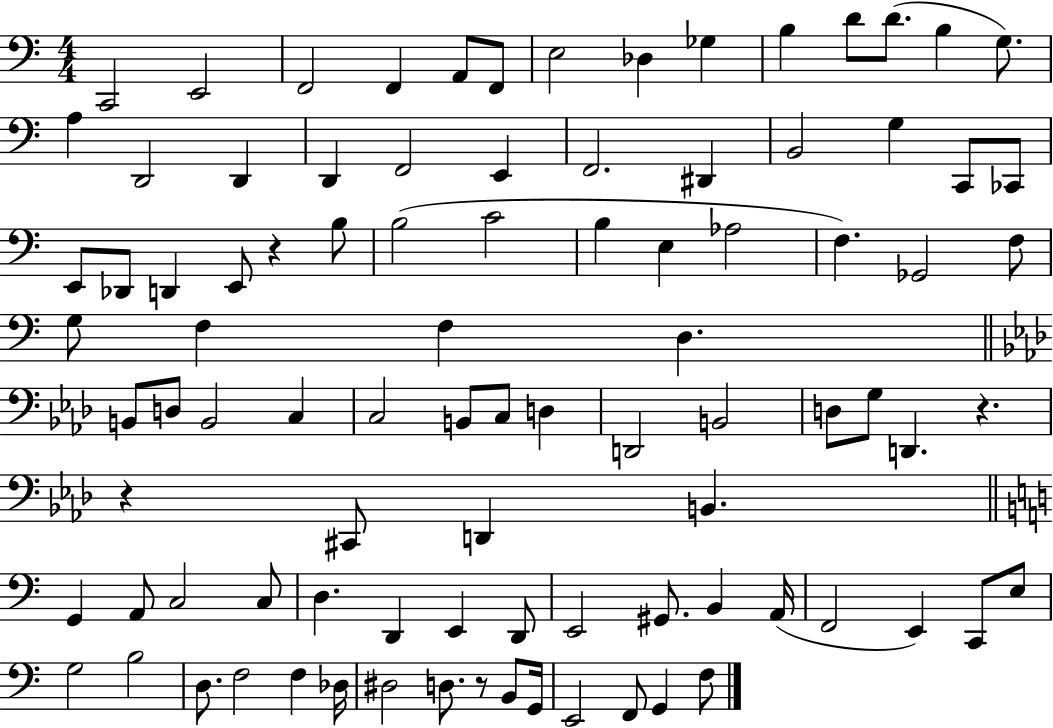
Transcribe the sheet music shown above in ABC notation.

X:1
T:
M:4/4
L:1/8
K:C clef=bass
C,,4 E,,4 | F,,4 F,,2 A,, F,, | E,4 _D,2 _G,2 | B,2 D (D3/2 B,2 G,3/2) |
A,2 D,,4 D,,2 | D,,2 F,,4 E,,2 | F,,6 ^D,,2 | B,,4 G,2 C,, _C,, |
E,, _D,, =D,,2 E,, z2 B, | (B,4 C4 | B,2 E,2 _A,4 | F,3) _G,,4 F, |
G, F,2 F,2 D,3 ||
K:Ab clef=bass
=B,, =D, =B,,4 C,2 | C,4 =B,, C, =D,2 | =D,,4 =B,,4 | =D, G, =D,,3 z3 |
z2 ^C,, =D,,2 =B,,3 ||
K:Am clef=bass
G,,2 A,, C,4 C, | D,3 D,,2 E,,2 D,, | E,,4 ^G,,3/2 B,,2 (A,,/2 | F,,4 E,,2) C,, E, |
G,4 B,4 | D,3/2 F,4 F,2 _D,/2 | ^D,4 =D,3/2 z B,, G,,/2 | E,,4 F,, G,,2 F, |]